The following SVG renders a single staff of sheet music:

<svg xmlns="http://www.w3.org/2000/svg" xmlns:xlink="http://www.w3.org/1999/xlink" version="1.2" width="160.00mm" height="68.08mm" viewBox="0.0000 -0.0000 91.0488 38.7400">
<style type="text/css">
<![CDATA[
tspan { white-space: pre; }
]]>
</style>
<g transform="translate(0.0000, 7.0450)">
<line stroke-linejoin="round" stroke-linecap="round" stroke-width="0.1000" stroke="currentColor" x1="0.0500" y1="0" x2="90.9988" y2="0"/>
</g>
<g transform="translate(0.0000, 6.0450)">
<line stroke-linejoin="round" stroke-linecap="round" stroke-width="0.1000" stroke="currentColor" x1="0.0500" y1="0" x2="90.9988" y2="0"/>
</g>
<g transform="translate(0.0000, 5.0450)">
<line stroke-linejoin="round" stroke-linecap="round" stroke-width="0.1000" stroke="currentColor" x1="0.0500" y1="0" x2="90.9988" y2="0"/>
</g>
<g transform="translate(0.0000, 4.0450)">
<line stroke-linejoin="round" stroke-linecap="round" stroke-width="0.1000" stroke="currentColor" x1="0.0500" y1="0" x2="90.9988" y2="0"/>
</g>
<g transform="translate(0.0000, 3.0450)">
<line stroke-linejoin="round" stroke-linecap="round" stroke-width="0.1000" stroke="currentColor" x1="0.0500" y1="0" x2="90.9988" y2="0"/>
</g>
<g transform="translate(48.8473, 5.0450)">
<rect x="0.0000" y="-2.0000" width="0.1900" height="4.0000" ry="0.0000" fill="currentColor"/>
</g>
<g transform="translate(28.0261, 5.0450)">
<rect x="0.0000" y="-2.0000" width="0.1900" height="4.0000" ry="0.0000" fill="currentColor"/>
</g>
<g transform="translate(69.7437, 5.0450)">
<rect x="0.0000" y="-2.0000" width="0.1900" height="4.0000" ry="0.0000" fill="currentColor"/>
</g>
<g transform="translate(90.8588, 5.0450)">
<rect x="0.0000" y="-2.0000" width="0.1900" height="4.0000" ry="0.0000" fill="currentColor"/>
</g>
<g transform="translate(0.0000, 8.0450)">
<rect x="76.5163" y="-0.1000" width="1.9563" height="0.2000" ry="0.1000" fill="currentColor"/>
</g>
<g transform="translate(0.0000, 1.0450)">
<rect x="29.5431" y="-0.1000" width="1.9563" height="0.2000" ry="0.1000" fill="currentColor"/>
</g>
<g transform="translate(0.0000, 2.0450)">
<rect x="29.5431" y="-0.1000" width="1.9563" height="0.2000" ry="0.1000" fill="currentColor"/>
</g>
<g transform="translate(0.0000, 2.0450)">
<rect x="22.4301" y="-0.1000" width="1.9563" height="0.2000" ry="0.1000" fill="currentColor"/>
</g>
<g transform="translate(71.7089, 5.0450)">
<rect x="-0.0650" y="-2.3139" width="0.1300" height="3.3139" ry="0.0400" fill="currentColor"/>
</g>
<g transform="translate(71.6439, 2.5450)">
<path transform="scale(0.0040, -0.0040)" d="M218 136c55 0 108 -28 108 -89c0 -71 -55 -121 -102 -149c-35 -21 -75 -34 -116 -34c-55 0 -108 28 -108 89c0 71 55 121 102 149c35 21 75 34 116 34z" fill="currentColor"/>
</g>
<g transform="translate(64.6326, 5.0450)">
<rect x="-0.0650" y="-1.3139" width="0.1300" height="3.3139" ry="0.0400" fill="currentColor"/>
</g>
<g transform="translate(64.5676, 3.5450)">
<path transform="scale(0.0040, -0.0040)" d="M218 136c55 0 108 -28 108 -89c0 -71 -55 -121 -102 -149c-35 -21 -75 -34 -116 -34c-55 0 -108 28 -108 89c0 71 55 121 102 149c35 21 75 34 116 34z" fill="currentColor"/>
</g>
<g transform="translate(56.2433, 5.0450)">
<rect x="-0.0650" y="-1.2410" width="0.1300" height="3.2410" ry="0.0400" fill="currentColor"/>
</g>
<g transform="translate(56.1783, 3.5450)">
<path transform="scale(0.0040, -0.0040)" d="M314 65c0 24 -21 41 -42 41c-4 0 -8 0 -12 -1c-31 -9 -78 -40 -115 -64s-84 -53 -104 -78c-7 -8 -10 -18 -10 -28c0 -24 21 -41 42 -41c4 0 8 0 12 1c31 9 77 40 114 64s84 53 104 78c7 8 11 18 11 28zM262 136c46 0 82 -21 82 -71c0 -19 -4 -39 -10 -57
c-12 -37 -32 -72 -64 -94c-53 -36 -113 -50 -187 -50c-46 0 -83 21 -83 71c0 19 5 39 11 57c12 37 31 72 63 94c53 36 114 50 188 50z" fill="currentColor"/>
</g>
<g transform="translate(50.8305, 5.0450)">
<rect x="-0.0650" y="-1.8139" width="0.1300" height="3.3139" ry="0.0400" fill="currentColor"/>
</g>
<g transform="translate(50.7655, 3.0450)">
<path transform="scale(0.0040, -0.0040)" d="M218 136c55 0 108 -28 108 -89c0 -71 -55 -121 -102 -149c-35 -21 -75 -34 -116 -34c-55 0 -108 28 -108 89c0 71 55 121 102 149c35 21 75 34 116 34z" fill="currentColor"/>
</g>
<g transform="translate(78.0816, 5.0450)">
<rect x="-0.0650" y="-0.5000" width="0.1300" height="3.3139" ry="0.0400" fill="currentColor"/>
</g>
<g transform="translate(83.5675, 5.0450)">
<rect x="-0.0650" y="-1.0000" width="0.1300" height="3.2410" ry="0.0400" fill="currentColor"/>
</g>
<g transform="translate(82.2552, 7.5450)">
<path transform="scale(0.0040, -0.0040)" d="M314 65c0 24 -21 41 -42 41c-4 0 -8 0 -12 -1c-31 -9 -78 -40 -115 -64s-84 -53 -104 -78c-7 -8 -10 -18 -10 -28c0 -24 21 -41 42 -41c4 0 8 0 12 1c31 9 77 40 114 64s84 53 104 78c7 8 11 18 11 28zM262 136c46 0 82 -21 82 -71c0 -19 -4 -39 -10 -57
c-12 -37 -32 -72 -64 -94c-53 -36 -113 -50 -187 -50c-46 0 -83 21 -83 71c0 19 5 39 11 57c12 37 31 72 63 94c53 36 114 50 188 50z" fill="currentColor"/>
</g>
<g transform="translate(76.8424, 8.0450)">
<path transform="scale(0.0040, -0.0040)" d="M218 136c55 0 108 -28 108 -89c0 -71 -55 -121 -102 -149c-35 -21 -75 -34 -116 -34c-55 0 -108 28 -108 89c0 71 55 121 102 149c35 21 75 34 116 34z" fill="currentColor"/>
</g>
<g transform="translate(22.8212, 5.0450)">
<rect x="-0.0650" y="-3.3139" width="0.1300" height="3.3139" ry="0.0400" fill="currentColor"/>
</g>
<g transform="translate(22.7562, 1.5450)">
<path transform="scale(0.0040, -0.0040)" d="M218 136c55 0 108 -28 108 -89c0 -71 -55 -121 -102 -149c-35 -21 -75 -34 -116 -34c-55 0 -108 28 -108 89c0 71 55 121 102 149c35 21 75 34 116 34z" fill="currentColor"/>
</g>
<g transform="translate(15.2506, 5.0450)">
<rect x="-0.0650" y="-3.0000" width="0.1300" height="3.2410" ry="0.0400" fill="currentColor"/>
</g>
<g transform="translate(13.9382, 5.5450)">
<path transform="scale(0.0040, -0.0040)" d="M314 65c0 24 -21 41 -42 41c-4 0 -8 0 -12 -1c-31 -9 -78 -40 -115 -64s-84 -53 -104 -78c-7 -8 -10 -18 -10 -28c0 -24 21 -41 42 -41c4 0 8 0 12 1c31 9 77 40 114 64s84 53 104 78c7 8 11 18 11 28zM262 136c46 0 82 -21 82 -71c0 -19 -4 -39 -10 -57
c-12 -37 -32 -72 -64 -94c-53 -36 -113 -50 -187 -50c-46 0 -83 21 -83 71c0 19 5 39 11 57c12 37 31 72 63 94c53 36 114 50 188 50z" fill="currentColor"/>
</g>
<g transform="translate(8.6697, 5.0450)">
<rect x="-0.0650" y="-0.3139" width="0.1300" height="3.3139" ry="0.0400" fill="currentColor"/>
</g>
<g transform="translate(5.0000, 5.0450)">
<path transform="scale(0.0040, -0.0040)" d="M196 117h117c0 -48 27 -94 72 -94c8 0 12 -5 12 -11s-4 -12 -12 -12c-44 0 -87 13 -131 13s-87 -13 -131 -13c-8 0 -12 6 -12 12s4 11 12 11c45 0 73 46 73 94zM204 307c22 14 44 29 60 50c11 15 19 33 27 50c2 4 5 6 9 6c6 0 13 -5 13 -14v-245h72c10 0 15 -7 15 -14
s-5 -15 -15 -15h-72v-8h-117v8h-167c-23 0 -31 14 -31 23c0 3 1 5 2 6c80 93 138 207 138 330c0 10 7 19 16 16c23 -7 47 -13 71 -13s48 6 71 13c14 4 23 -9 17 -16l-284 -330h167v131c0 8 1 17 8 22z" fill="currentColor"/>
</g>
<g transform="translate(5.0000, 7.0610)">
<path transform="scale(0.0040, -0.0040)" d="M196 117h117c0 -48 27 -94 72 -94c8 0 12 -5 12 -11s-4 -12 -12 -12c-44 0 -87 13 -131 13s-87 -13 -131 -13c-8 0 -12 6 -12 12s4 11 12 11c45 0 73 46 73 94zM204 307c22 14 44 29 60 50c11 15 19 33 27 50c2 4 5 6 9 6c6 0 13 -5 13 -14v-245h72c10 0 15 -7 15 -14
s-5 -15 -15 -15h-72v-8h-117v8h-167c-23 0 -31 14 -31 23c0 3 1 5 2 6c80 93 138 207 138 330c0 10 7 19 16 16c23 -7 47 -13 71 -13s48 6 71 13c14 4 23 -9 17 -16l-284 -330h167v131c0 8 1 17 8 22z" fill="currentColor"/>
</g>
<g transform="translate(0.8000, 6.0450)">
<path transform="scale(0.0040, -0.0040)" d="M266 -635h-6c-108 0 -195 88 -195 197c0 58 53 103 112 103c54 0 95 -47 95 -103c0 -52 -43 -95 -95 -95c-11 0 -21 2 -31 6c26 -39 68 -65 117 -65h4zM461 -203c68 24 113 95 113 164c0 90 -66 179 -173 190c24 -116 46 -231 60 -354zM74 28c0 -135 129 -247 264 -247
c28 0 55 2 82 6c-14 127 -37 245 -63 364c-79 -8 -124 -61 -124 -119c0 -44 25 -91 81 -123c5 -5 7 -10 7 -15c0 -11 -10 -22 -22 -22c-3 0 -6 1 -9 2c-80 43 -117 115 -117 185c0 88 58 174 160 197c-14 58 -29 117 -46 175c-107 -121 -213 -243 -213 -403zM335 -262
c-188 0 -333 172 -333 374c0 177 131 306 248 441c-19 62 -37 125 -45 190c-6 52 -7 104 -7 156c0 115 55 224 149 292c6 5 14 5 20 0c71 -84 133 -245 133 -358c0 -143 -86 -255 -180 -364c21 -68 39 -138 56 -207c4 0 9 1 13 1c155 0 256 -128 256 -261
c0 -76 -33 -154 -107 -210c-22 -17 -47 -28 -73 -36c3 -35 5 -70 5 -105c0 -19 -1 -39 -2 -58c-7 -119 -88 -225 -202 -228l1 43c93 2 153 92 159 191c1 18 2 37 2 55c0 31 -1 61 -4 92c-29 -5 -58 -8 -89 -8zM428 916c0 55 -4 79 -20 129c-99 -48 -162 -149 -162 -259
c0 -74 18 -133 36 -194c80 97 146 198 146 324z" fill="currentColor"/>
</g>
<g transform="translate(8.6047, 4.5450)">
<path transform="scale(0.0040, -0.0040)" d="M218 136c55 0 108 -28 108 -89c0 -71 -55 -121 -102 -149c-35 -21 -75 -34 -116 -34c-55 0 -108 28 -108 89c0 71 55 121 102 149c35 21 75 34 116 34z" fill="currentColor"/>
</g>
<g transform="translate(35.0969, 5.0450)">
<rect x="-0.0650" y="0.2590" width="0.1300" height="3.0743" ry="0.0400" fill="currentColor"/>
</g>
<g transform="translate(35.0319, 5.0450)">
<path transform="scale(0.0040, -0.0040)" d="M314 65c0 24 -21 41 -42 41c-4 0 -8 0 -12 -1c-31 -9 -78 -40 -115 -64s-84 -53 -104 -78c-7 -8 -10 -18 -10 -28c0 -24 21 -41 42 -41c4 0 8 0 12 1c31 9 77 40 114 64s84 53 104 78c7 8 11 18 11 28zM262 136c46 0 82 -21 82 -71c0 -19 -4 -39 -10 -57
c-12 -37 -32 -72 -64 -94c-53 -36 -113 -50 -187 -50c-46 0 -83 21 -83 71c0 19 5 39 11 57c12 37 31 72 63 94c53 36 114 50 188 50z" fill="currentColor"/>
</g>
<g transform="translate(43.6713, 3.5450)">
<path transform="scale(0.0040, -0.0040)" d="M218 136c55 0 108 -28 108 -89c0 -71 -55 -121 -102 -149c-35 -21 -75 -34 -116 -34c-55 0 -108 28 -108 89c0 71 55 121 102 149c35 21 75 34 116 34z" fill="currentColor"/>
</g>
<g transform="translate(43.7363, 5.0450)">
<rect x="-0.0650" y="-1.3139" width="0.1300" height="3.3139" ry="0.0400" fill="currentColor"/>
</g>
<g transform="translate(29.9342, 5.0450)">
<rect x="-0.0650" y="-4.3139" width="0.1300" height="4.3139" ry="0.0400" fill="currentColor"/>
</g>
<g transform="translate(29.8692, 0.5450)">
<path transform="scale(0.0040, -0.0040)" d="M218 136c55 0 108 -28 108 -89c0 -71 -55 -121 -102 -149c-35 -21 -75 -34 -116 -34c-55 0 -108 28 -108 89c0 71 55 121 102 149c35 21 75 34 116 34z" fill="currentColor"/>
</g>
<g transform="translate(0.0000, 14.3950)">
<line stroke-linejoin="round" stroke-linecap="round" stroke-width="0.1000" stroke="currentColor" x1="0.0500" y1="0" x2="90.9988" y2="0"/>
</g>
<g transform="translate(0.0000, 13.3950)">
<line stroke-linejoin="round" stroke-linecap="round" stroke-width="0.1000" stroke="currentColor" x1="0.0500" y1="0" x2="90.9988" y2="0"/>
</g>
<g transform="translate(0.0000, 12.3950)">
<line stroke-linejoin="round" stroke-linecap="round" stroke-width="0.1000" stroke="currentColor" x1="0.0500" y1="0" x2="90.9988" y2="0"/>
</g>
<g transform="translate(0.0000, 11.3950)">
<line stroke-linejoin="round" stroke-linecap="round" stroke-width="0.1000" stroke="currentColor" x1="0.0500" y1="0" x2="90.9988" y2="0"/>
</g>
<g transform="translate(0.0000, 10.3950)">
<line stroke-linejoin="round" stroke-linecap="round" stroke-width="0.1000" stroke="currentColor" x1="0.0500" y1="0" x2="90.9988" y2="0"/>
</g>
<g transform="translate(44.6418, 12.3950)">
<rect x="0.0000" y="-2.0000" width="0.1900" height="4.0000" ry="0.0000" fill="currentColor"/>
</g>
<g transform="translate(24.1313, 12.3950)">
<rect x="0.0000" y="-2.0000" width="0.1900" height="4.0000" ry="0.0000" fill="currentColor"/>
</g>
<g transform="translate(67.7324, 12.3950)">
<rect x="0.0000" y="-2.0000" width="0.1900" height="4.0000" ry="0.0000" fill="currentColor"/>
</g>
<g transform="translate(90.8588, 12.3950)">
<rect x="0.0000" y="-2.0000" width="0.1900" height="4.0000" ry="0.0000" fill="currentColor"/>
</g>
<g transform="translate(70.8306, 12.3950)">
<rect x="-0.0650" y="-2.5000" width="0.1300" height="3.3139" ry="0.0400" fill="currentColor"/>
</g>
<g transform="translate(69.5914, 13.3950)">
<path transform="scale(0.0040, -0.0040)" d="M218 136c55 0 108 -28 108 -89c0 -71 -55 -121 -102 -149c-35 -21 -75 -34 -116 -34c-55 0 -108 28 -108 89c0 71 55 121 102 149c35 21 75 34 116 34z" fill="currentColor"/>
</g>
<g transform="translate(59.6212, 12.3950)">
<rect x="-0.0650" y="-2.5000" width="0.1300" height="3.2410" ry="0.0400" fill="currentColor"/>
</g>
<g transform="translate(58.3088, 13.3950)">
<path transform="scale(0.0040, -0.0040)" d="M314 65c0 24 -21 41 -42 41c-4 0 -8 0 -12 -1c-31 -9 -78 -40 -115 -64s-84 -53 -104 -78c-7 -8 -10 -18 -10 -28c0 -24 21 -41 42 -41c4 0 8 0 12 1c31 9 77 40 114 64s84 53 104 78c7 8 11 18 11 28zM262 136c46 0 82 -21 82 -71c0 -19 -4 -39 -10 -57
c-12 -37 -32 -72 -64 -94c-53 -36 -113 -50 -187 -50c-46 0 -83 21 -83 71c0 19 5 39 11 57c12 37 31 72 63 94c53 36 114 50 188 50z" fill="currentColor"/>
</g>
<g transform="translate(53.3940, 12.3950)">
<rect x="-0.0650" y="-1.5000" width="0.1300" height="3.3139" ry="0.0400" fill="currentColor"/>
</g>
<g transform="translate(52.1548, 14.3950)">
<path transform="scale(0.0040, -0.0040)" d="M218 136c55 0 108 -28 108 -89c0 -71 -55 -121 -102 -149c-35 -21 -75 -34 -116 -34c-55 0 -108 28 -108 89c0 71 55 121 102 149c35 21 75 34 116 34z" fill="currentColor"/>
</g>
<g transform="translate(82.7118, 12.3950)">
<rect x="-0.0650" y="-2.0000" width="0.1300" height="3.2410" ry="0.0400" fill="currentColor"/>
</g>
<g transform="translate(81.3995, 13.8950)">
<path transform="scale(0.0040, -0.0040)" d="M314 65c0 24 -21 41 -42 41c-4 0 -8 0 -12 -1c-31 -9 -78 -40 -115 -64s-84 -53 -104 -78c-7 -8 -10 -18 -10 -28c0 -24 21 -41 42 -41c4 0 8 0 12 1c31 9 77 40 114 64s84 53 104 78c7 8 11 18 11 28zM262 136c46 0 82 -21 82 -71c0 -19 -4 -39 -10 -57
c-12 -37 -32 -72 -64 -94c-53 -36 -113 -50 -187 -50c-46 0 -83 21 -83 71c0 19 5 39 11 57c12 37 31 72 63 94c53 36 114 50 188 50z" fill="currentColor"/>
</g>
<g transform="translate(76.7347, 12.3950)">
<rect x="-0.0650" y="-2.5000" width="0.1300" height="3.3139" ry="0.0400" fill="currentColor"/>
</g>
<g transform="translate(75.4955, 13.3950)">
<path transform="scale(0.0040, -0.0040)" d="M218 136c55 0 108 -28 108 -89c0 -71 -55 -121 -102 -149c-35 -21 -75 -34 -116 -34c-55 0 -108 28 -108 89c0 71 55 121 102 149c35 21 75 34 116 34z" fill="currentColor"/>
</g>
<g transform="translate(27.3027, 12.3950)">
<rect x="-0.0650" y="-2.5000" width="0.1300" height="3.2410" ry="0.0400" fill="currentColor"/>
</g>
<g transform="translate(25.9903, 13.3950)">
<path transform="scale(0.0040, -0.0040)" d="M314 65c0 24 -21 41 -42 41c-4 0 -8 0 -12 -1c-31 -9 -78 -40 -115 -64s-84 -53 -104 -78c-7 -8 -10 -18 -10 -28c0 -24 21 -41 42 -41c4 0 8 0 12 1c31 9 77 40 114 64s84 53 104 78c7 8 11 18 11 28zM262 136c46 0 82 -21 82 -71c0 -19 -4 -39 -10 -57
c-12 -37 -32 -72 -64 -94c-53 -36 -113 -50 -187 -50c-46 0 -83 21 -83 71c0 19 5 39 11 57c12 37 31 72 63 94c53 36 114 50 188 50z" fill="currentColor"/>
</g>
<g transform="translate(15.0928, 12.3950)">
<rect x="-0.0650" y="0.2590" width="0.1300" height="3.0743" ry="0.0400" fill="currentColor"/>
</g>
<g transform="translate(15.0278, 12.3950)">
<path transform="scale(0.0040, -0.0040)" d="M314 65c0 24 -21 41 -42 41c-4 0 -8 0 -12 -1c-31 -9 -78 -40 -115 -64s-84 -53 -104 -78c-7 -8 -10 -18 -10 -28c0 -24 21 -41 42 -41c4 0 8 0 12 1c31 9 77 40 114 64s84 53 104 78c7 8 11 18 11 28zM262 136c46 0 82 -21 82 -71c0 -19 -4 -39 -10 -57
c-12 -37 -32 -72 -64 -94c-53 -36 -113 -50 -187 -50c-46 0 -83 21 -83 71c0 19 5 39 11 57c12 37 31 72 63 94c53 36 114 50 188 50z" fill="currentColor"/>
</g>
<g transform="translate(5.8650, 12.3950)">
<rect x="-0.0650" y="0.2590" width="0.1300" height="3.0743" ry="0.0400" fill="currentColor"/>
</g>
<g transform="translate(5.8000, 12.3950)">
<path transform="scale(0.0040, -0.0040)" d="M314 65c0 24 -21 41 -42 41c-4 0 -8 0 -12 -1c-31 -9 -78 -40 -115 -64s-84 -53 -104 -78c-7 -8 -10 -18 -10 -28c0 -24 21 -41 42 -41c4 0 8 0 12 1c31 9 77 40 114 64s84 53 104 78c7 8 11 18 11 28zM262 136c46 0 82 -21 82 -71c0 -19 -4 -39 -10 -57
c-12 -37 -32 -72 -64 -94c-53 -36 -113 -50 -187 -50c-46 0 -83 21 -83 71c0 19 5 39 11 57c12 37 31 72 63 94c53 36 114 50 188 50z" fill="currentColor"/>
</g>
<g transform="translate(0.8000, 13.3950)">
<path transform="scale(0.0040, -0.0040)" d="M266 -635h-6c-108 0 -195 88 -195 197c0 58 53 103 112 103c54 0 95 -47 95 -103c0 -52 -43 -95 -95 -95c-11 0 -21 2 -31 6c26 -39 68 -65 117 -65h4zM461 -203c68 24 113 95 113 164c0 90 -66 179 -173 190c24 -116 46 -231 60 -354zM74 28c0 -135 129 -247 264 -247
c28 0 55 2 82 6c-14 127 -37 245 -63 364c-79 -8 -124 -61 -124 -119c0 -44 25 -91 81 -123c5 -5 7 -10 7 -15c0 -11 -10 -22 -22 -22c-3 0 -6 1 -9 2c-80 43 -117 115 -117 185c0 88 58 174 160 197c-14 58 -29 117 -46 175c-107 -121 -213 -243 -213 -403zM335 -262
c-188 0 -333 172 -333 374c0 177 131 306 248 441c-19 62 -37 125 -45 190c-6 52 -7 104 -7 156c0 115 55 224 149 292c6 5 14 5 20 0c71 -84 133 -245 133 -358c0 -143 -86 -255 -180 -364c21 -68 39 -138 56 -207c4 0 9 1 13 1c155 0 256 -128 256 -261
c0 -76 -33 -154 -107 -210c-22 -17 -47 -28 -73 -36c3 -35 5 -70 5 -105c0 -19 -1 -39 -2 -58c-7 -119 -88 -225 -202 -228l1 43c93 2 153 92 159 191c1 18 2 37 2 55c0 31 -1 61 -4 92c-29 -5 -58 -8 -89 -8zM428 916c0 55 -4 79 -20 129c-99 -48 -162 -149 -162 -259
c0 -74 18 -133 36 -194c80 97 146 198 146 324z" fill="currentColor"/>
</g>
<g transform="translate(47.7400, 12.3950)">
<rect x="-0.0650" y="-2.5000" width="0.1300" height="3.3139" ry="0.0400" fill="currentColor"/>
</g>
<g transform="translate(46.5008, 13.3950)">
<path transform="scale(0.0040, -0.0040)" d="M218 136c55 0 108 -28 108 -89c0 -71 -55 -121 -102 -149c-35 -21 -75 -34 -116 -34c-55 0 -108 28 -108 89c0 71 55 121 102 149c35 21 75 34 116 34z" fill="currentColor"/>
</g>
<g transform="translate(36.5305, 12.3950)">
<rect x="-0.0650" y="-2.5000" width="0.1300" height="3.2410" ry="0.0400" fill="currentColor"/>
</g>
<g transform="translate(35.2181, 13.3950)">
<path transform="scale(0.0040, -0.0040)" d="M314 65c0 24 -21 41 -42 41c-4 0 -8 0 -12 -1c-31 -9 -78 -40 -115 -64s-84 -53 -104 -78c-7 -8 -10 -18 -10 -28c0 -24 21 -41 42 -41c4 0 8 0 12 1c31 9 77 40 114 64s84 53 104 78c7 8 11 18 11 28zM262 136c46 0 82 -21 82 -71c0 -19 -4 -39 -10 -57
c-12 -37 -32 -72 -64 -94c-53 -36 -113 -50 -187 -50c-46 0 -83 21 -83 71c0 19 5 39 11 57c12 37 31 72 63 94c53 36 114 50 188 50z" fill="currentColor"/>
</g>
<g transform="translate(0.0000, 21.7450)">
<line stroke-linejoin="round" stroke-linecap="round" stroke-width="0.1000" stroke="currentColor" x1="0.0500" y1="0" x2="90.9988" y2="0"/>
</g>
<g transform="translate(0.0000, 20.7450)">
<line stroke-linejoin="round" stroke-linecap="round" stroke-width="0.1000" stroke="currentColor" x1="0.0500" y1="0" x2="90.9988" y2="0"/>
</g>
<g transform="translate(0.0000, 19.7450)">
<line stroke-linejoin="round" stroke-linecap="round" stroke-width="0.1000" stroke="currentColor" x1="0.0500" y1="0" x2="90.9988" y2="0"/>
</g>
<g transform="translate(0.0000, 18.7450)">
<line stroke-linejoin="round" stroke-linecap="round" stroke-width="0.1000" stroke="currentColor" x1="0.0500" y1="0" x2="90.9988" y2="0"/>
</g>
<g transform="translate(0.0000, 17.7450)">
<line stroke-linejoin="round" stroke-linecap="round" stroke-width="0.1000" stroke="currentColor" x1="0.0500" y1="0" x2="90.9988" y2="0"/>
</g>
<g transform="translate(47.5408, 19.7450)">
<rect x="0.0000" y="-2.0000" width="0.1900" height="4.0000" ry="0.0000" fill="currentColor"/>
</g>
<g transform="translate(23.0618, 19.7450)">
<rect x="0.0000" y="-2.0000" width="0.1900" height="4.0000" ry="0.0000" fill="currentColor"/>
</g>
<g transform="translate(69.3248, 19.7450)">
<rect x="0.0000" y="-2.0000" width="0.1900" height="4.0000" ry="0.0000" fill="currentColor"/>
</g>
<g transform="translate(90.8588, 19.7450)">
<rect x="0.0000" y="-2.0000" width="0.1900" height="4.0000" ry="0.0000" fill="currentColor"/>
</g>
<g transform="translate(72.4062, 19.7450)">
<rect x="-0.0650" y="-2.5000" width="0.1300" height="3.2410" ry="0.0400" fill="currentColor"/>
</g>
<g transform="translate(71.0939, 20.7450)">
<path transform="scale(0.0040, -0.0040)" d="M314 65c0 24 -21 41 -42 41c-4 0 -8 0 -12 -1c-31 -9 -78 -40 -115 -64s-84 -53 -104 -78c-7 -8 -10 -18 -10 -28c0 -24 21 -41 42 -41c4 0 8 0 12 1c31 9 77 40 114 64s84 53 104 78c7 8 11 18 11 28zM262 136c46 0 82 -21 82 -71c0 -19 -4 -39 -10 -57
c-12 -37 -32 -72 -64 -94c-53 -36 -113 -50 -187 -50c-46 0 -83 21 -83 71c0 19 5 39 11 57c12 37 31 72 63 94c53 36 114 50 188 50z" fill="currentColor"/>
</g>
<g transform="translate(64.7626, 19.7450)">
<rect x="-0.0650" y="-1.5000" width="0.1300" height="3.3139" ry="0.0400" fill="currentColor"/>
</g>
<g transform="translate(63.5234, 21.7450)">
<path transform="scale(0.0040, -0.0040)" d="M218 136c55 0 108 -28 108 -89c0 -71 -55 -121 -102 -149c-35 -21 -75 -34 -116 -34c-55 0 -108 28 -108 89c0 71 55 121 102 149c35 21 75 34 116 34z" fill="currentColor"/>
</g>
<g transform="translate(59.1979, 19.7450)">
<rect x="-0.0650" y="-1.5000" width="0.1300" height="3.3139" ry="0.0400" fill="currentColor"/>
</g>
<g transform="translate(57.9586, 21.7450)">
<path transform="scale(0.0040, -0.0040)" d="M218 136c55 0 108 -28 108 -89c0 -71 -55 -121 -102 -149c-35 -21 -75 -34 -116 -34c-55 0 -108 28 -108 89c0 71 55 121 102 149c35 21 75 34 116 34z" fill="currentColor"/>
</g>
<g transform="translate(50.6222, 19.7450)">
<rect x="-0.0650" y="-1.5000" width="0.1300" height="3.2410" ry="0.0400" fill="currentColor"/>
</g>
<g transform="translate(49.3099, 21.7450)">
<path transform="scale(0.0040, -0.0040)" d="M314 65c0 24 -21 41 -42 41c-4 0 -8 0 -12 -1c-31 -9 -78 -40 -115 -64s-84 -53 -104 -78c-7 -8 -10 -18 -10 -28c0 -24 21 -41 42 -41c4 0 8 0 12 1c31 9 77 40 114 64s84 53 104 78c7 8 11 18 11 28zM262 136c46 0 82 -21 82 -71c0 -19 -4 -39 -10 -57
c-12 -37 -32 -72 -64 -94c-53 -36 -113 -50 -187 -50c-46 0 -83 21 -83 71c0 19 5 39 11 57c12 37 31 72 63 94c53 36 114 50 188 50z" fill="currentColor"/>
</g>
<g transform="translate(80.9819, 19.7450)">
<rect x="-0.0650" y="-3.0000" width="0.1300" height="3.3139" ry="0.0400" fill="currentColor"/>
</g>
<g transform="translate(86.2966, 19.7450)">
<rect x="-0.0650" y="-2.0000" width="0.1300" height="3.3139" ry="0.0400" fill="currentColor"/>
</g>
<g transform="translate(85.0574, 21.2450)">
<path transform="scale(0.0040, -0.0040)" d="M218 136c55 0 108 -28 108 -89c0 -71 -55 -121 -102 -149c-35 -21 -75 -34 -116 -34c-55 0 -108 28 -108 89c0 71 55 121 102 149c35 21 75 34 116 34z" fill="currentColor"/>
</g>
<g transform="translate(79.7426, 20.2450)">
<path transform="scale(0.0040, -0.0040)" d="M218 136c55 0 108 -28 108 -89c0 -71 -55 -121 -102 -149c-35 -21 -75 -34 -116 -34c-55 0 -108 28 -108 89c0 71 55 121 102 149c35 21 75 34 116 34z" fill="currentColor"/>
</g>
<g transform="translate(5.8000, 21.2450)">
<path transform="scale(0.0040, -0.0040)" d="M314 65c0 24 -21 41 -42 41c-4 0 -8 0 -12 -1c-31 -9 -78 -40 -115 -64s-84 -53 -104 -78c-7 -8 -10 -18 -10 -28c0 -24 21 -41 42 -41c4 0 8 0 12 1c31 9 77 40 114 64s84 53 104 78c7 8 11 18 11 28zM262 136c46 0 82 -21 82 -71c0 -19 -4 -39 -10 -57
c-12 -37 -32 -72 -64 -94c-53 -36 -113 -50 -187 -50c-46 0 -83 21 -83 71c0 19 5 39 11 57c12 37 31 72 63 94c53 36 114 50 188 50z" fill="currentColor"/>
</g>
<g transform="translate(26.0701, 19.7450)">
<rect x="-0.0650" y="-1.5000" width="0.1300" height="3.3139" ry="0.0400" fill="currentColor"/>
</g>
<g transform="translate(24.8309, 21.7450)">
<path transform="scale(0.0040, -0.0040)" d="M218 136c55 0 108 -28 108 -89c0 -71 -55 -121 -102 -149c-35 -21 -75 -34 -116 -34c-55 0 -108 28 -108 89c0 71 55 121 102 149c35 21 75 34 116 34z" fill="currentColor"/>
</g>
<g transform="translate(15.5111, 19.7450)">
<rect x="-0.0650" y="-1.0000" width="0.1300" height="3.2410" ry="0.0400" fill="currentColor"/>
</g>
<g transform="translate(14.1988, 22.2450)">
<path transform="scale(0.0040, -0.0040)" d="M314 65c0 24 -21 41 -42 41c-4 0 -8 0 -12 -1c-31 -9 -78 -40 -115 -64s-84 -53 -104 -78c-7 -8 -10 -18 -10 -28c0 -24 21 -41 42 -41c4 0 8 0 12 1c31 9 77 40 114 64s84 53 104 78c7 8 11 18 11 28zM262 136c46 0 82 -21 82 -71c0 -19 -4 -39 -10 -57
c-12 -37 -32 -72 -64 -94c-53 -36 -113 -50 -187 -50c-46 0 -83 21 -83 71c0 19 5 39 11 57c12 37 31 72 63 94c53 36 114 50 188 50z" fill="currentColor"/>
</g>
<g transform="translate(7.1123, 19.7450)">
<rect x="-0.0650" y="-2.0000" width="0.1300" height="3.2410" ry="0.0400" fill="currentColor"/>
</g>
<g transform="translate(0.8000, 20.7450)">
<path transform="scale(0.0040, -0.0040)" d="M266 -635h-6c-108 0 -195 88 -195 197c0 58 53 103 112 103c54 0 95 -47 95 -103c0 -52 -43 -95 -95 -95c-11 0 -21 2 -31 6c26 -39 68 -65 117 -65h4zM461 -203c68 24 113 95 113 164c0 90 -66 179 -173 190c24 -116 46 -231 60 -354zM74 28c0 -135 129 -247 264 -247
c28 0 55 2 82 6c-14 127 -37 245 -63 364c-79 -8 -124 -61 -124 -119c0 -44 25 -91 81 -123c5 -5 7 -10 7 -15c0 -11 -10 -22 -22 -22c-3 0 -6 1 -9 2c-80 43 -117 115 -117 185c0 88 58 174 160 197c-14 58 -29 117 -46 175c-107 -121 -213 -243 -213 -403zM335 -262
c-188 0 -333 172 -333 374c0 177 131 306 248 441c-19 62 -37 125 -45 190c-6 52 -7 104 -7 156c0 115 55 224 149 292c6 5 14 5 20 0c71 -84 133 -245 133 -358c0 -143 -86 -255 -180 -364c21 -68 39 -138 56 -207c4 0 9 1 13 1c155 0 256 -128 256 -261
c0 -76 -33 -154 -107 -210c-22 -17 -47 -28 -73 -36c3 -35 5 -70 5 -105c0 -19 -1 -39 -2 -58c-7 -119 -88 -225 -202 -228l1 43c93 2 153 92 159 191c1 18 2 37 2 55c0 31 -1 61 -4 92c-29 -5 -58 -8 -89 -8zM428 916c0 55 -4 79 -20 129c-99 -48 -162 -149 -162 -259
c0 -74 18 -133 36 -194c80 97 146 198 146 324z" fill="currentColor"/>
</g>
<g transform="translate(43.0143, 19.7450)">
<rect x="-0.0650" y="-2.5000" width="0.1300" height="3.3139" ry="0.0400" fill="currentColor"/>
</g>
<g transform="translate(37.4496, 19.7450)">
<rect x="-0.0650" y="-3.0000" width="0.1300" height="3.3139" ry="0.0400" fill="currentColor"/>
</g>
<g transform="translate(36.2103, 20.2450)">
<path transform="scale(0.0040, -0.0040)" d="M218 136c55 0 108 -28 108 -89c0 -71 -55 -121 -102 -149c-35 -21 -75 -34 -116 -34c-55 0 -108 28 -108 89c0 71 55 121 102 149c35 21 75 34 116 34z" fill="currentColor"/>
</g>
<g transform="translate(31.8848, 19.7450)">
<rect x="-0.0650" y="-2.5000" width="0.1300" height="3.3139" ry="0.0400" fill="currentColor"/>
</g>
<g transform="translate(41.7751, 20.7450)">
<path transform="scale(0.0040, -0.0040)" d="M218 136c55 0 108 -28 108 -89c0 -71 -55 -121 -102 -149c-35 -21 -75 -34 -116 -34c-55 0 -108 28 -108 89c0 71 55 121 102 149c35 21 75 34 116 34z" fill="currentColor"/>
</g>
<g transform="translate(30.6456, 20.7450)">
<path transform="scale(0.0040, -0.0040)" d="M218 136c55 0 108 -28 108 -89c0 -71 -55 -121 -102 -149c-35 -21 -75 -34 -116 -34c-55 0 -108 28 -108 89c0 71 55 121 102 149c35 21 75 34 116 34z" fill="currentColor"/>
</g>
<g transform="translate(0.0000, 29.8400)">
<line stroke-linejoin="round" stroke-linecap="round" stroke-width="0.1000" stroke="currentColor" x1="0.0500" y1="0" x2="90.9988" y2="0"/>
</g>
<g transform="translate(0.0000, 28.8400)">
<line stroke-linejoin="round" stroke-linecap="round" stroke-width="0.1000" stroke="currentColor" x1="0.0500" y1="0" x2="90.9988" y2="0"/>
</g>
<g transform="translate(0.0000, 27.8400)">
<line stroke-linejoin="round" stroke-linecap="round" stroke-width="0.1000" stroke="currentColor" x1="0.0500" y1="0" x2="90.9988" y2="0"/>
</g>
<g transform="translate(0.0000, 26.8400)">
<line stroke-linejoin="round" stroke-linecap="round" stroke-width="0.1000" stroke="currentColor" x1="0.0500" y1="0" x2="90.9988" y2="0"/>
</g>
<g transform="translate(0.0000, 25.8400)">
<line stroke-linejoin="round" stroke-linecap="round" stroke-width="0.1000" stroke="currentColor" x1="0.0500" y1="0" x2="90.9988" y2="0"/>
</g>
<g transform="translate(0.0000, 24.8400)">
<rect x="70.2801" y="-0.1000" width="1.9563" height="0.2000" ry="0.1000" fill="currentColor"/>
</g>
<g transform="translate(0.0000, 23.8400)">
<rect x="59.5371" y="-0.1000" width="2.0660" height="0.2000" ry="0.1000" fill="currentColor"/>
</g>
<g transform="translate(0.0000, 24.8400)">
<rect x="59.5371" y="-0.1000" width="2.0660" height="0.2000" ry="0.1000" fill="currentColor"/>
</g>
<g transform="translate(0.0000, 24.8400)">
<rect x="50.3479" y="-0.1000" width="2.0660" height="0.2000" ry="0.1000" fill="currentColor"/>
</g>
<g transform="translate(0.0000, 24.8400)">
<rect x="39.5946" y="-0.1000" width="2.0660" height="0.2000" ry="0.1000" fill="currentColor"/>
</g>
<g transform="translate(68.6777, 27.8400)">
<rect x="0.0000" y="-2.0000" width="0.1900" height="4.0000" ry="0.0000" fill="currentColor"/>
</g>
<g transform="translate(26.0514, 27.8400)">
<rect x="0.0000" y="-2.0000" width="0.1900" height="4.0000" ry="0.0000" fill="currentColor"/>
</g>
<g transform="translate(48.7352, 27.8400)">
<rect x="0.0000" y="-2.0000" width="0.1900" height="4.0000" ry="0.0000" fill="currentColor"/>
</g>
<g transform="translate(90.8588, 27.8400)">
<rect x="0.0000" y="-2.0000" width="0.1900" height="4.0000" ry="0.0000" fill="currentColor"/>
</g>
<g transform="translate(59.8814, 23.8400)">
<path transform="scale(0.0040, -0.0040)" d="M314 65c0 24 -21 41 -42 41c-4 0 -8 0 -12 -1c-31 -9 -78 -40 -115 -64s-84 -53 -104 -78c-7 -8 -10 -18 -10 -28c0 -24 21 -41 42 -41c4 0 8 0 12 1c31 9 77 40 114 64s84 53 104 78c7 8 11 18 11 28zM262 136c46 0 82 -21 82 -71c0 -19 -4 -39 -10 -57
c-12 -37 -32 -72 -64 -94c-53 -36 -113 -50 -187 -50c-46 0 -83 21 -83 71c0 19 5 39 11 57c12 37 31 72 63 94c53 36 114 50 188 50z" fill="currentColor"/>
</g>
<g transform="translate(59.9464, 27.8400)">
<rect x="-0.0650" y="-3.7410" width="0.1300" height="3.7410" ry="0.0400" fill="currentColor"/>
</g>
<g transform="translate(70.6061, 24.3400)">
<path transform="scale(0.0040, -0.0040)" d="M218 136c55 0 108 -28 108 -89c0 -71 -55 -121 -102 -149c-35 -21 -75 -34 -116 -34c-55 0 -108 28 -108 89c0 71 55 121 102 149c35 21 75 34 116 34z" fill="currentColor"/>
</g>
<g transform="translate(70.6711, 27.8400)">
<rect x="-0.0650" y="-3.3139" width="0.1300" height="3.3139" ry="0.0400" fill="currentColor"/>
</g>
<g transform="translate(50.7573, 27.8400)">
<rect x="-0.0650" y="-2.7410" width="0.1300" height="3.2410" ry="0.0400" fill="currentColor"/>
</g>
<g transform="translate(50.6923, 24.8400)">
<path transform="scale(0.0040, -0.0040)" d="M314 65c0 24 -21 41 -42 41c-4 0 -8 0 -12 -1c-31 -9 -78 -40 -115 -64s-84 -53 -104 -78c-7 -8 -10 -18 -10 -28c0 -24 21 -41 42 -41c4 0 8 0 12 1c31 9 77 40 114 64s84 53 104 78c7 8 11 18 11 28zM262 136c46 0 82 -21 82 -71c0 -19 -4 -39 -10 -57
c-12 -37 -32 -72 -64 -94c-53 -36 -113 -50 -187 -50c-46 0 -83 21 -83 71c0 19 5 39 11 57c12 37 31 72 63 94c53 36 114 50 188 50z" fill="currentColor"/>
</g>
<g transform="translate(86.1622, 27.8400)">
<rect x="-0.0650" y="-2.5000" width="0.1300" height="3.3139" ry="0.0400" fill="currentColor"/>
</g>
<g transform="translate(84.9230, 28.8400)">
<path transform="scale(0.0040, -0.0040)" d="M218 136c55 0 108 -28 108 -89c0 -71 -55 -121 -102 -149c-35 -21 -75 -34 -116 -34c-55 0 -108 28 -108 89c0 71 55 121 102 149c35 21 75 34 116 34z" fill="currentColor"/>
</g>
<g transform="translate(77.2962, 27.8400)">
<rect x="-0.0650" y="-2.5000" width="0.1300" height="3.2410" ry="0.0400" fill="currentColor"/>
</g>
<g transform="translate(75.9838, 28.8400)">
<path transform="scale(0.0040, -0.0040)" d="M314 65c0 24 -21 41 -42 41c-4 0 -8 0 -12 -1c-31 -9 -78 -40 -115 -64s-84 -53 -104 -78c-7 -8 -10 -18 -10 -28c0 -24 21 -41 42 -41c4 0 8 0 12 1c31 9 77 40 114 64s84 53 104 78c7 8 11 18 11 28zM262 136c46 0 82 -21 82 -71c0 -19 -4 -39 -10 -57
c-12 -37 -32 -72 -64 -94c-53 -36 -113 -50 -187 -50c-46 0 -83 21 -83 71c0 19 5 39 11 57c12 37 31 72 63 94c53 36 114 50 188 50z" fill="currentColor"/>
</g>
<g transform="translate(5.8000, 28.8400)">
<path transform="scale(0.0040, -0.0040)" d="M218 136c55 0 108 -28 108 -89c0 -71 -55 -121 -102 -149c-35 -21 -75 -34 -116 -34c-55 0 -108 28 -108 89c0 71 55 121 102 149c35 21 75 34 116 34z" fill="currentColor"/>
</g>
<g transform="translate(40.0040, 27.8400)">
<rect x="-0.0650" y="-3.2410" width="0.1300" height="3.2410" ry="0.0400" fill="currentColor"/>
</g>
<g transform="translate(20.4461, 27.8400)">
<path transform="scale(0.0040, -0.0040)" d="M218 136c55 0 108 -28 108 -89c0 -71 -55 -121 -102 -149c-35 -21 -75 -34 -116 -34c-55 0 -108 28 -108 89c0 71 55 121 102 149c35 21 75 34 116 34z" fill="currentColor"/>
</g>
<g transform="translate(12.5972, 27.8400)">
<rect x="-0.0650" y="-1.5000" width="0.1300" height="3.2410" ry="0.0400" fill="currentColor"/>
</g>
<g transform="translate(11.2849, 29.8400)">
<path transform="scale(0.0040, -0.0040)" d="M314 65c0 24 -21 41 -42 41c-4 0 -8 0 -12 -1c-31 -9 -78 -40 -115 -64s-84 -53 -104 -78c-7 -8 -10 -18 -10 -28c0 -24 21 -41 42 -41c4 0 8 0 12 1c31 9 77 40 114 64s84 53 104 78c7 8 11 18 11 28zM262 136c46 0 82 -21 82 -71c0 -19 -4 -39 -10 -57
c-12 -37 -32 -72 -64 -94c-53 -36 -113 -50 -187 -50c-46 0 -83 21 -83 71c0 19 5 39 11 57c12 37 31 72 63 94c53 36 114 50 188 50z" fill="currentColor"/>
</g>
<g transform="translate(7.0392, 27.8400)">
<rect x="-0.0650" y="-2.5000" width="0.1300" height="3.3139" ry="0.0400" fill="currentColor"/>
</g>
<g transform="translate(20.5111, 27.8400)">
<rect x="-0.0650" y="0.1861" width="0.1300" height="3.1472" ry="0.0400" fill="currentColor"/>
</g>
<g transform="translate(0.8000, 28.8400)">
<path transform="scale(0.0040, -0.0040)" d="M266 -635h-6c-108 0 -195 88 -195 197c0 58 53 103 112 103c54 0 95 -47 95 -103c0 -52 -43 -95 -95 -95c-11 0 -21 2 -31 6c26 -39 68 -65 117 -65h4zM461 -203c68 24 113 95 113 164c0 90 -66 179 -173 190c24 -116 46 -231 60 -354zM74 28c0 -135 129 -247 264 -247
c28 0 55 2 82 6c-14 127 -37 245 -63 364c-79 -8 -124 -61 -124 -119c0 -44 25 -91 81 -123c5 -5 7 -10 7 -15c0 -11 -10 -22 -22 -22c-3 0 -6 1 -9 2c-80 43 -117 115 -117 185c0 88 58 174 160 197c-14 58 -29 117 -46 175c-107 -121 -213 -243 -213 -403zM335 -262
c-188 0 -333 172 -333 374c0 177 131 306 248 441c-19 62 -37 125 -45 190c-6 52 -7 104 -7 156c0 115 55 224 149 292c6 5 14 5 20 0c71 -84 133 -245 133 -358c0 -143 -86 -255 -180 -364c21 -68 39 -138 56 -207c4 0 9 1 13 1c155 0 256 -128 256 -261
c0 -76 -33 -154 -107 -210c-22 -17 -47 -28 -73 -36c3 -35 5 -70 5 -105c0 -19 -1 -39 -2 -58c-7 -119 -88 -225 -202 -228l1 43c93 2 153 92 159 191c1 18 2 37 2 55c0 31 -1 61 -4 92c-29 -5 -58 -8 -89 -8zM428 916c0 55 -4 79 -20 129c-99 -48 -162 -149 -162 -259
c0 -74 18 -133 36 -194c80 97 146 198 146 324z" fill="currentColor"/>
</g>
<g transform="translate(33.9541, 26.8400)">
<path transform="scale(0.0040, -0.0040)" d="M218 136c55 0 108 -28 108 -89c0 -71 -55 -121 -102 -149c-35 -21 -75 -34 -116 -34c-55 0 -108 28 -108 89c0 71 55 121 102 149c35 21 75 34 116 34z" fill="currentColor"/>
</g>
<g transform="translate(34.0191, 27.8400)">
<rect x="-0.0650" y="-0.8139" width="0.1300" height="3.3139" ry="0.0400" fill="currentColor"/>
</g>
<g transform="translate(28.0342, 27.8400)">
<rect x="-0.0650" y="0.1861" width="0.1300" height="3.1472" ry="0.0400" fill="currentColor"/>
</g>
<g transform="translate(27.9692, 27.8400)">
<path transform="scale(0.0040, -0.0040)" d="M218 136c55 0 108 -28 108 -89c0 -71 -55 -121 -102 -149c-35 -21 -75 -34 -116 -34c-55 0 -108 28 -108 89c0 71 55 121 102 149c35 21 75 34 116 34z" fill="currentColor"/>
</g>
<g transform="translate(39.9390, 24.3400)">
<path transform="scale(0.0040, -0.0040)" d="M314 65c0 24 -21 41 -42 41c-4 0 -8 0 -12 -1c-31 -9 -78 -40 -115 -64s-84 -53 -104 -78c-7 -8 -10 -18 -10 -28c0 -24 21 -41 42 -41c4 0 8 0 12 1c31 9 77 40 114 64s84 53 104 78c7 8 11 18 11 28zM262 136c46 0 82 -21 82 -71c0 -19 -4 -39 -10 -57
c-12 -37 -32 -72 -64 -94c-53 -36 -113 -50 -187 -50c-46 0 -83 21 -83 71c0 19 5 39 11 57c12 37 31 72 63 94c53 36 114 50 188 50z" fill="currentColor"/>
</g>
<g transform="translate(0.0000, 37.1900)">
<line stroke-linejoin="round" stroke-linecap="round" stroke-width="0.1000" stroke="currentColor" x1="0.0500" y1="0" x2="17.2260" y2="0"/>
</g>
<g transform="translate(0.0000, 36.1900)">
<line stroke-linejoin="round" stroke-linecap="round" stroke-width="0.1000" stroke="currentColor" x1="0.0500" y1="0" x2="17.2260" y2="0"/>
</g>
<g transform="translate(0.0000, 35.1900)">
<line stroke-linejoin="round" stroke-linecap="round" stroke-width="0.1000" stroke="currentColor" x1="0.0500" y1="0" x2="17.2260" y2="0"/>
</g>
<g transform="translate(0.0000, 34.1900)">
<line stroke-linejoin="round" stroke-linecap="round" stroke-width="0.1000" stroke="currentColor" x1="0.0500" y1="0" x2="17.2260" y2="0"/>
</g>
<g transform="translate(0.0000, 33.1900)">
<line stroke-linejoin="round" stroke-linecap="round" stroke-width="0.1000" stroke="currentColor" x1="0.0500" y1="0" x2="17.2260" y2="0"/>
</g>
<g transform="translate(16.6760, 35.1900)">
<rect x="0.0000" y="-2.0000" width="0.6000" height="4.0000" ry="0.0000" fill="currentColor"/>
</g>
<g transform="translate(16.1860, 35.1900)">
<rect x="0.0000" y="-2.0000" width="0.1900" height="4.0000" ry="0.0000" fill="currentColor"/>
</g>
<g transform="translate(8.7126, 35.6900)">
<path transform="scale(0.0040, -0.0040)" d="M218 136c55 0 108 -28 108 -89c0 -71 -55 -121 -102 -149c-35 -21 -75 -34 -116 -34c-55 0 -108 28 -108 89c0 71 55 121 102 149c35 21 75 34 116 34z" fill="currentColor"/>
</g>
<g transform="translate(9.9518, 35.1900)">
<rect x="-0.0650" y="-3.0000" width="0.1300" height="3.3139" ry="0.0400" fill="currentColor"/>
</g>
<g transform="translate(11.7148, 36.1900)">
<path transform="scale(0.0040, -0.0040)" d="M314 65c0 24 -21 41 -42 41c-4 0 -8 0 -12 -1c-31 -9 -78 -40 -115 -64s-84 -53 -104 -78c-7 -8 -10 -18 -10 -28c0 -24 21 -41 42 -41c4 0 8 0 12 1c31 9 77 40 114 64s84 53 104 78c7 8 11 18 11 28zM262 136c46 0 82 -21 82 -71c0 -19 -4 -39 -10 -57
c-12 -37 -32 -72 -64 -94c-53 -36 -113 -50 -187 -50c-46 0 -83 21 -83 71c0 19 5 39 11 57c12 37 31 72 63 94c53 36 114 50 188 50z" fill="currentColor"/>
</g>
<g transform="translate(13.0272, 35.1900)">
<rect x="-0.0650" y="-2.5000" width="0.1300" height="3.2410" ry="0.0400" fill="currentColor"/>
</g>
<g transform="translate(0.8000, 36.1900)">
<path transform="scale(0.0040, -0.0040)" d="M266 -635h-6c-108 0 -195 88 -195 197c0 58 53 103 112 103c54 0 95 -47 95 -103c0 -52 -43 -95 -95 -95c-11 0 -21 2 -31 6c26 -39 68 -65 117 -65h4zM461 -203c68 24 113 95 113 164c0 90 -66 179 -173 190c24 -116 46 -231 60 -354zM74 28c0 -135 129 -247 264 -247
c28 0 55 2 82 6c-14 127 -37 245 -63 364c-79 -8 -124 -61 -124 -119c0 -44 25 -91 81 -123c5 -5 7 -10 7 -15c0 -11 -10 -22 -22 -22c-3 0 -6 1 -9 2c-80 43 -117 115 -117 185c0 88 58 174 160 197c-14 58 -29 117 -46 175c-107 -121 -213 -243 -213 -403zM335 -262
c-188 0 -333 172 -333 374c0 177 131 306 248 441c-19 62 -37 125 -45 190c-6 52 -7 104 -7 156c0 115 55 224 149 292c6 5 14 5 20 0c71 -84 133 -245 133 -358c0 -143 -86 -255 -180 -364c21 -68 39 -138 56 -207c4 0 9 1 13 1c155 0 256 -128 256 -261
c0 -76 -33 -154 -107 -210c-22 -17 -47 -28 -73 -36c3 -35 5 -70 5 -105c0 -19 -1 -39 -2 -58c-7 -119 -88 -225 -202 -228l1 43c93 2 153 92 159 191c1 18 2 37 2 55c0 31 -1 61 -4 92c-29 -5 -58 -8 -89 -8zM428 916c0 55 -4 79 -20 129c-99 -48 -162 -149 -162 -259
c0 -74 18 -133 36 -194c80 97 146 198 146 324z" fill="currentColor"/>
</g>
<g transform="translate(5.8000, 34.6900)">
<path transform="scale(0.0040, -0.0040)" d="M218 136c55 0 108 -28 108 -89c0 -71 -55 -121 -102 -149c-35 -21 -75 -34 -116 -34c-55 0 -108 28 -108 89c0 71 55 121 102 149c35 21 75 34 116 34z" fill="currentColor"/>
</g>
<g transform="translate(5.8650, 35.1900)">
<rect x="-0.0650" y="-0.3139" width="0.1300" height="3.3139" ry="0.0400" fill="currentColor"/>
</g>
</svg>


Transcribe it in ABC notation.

X:1
T:
M:4/4
L:1/8
K:C
c2 A4 b2 | d'2 B4 e2 | f2 e4 e2 | g2 C2 D4 |
B4 B4 | G4 G4 | G2 E2 G4 | G2 G2 F4 |
F4 D4 | E2 G2 A2 G2 | E4 E2 E2 | G4 A2 F2 |
G2 E4 B2 | B2 d2 b4 | a4 c'4 | b2 G4 G2 |
c2 A2 G4 |]